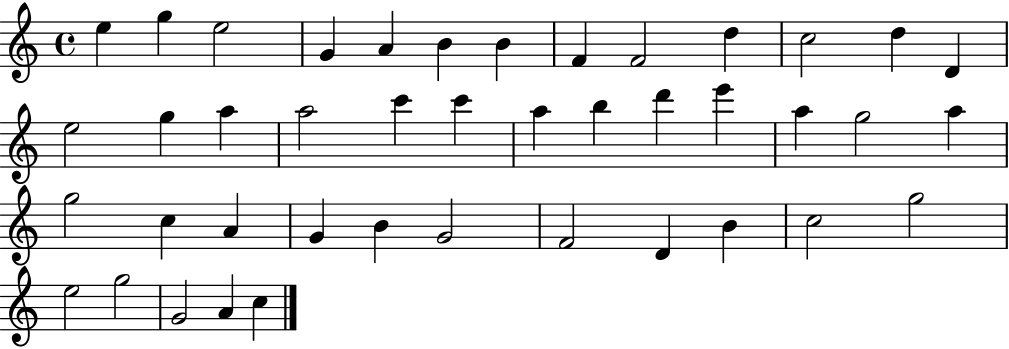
X:1
T:
M:C
L:1/8
K:C
e2 g2 e4 | G2 A2 B2 B2 | F2 F4 d2 | c4 d2 D2 |
e4 g2 a2 | a4 c'2 c'2 | a2 b2 d'2 e'2 | a2 g4 a2 |
g4 c2 A2 | G2 B2 G4 | F4 D2 B2 | c4 g4 |
e4 g4 | G4 A2 c2 |]